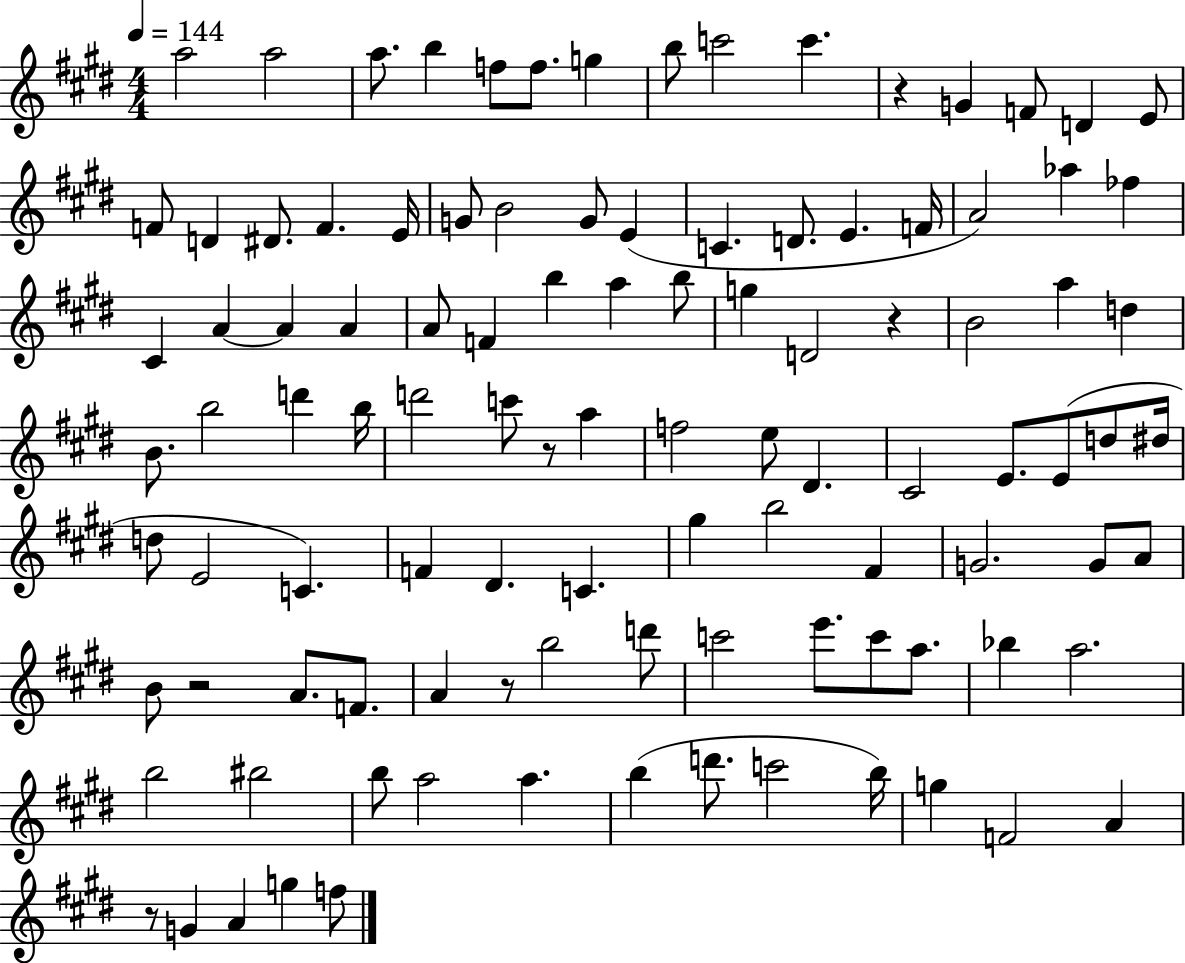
{
  \clef treble
  \numericTimeSignature
  \time 4/4
  \key e \major
  \tempo 4 = 144
  a''2 a''2 | a''8. b''4 f''8 f''8. g''4 | b''8 c'''2 c'''4. | r4 g'4 f'8 d'4 e'8 | \break f'8 d'4 dis'8. f'4. e'16 | g'8 b'2 g'8 e'4( | c'4. d'8. e'4. f'16 | a'2) aes''4 fes''4 | \break cis'4 a'4~ a'4 a'4 | a'8 f'4 b''4 a''4 b''8 | g''4 d'2 r4 | b'2 a''4 d''4 | \break b'8. b''2 d'''4 b''16 | d'''2 c'''8 r8 a''4 | f''2 e''8 dis'4. | cis'2 e'8. e'8( d''8 dis''16 | \break d''8 e'2 c'4.) | f'4 dis'4. c'4. | gis''4 b''2 fis'4 | g'2. g'8 a'8 | \break b'8 r2 a'8. f'8. | a'4 r8 b''2 d'''8 | c'''2 e'''8. c'''8 a''8. | bes''4 a''2. | \break b''2 bis''2 | b''8 a''2 a''4. | b''4( d'''8. c'''2 b''16) | g''4 f'2 a'4 | \break r8 g'4 a'4 g''4 f''8 | \bar "|."
}